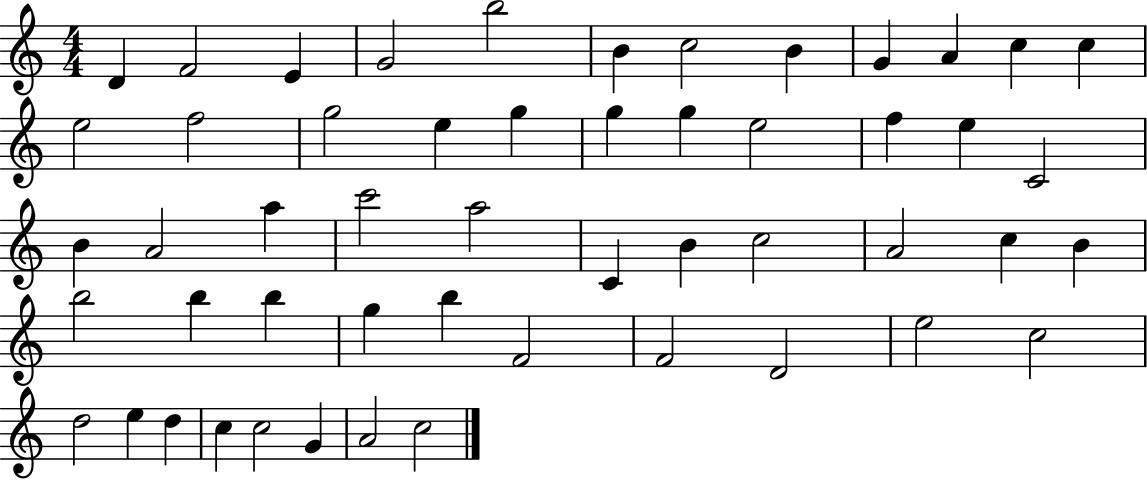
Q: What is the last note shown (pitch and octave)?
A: C5